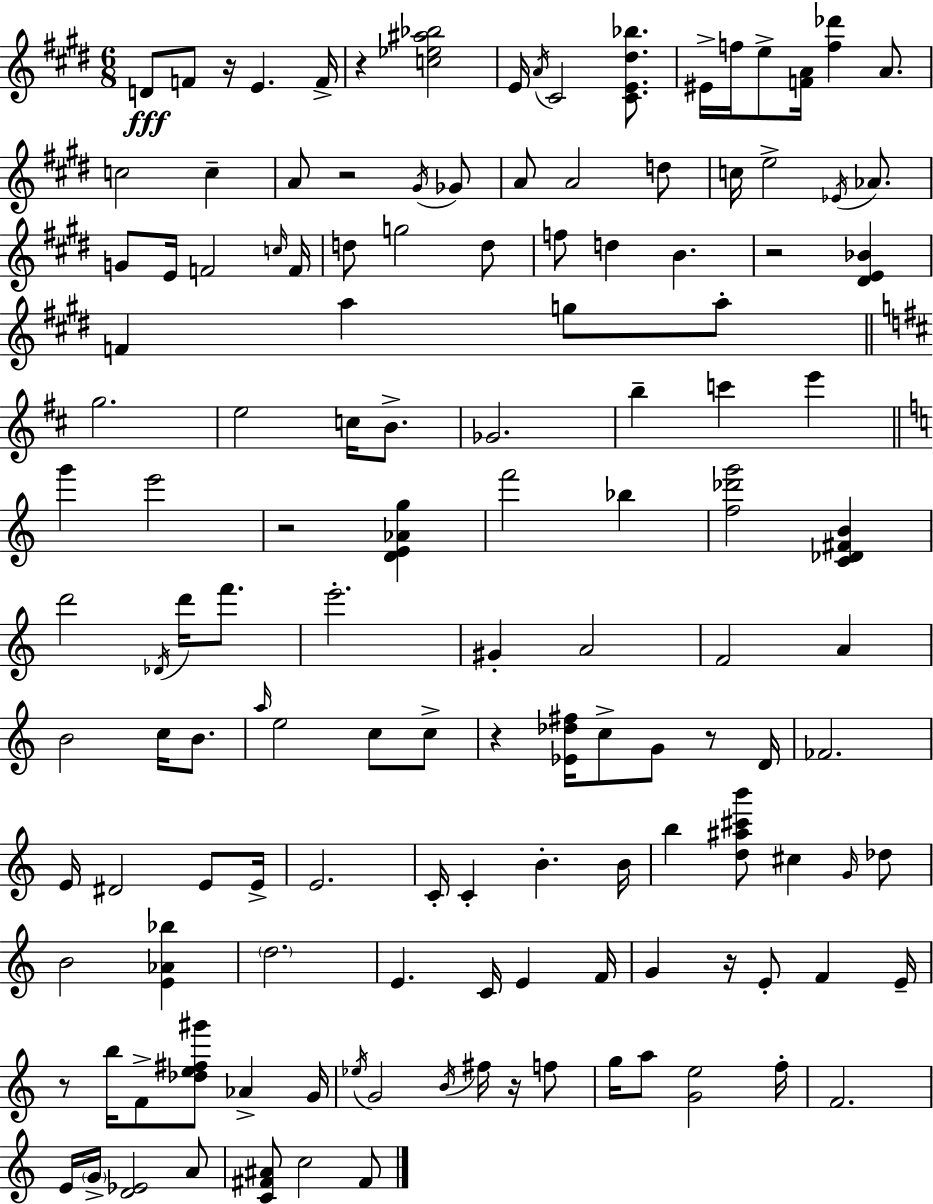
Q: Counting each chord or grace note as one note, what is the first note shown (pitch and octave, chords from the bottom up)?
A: D4